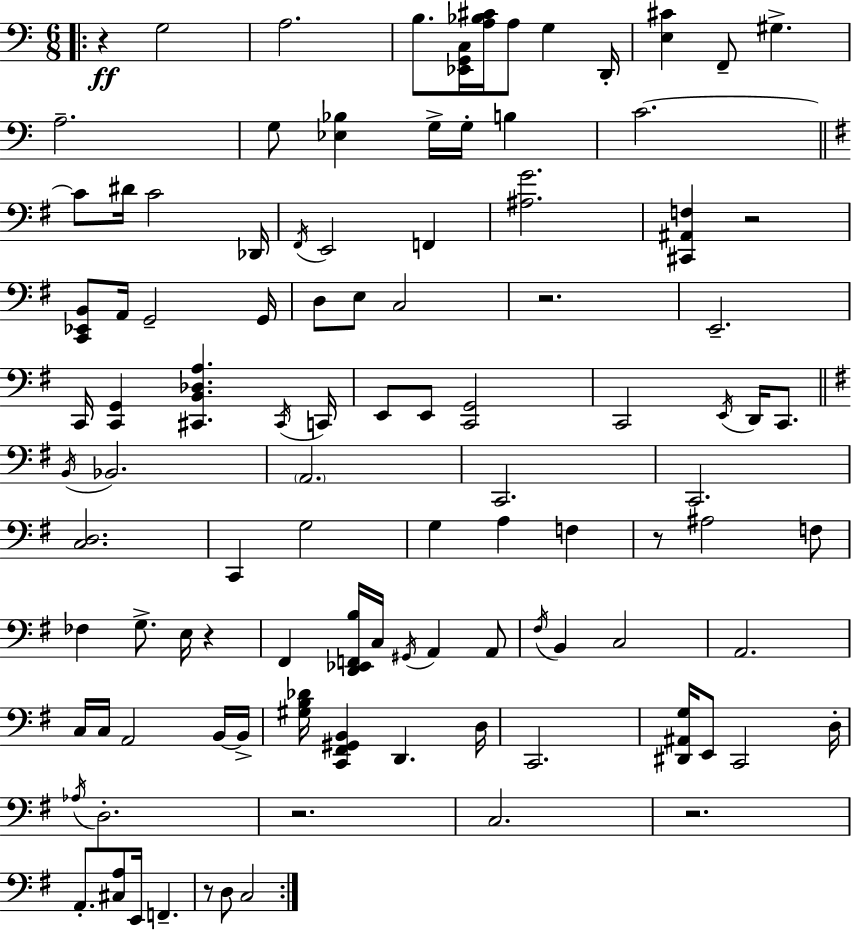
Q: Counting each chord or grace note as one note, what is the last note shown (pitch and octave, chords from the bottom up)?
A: C3